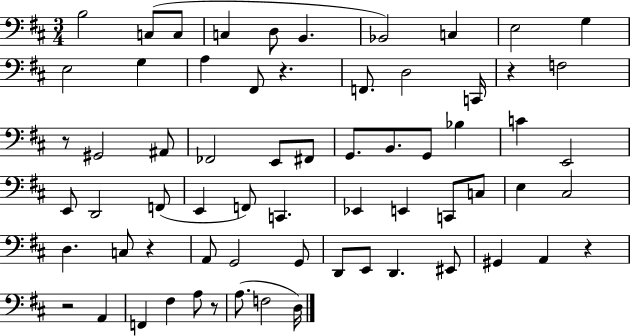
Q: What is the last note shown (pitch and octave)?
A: D3